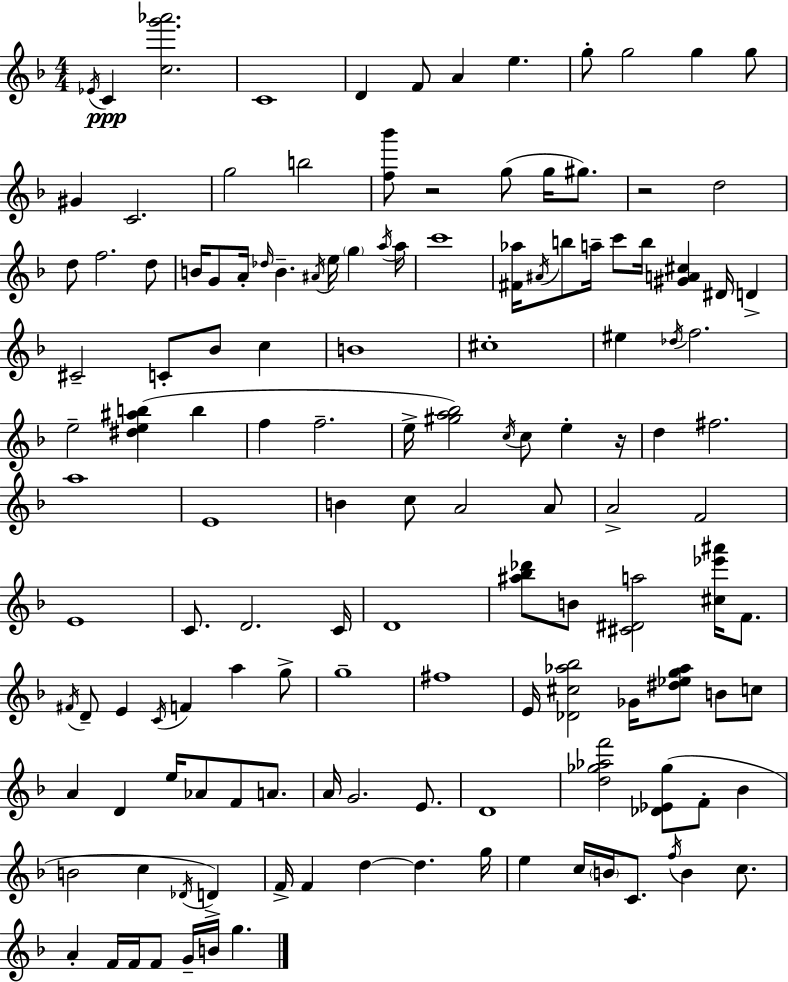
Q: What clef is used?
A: treble